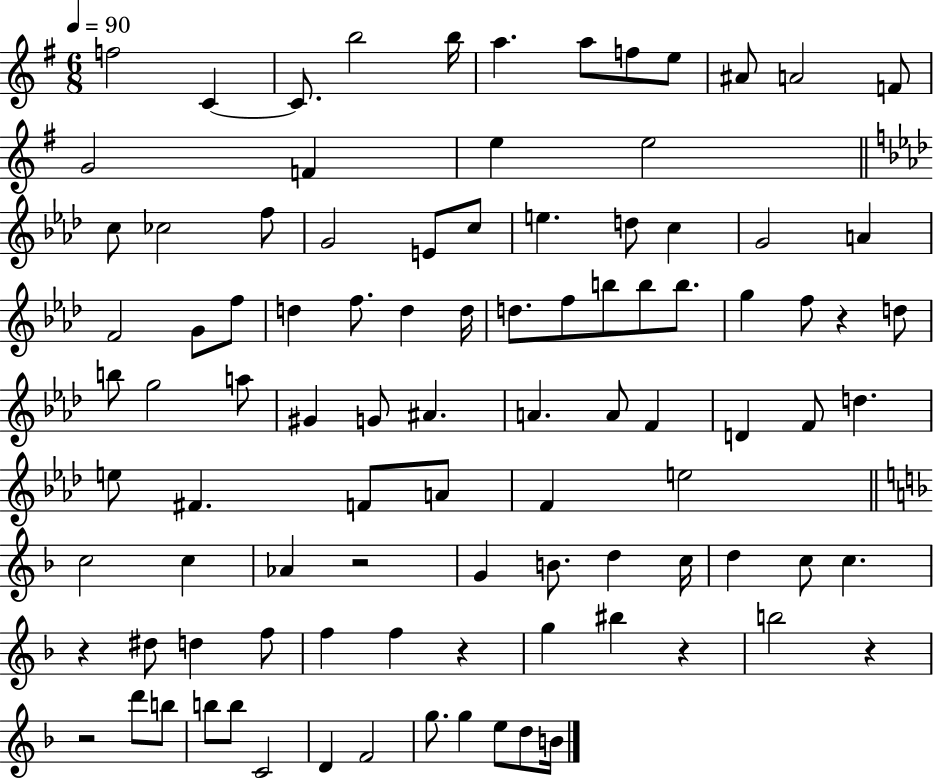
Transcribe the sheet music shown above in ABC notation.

X:1
T:
M:6/8
L:1/8
Q:1/4=90
K:G
=f4 C2- | C3/2 b4 b/2 | a3 a =f e | ^A =A4 =F |
G4 =F2 | e2 e4 ||
K:Ab
c _c4 f | G4 =E c | =e3 =d c2 | G4 =A2 |
F4 G f | =d2 f3/2 =d2 =d/2 | =d3/2 f =b =b =b3/2 | g2 f z2 =d |
=b g4 =a | ^G2 =G ^A3 | =A3 =A F2 | =D2 F =d3 |
=e ^F3 =F =A | F2 =e4 ||
K:F
c4 c2 | _A2 z4 | G2 =B3/2 d2 c/2 | d2 c c3 |
z2 ^d =d2 f | f2 f2 z2 | g2 ^b2 z2 | =b4 z2 |
z4 d' =b | =b =b C4 | D2 F4 | g3/2 g2 e d =B/2 |]